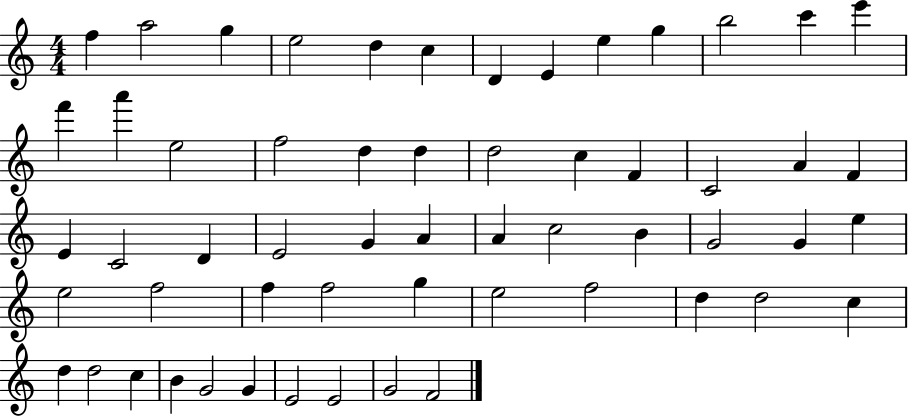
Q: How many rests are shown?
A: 0